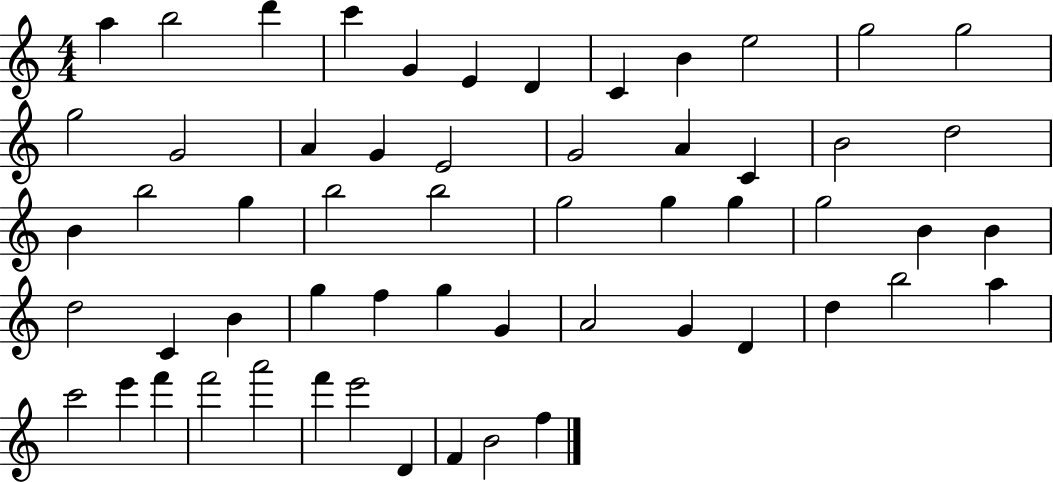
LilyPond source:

{
  \clef treble
  \numericTimeSignature
  \time 4/4
  \key c \major
  a''4 b''2 d'''4 | c'''4 g'4 e'4 d'4 | c'4 b'4 e''2 | g''2 g''2 | \break g''2 g'2 | a'4 g'4 e'2 | g'2 a'4 c'4 | b'2 d''2 | \break b'4 b''2 g''4 | b''2 b''2 | g''2 g''4 g''4 | g''2 b'4 b'4 | \break d''2 c'4 b'4 | g''4 f''4 g''4 g'4 | a'2 g'4 d'4 | d''4 b''2 a''4 | \break c'''2 e'''4 f'''4 | f'''2 a'''2 | f'''4 e'''2 d'4 | f'4 b'2 f''4 | \break \bar "|."
}